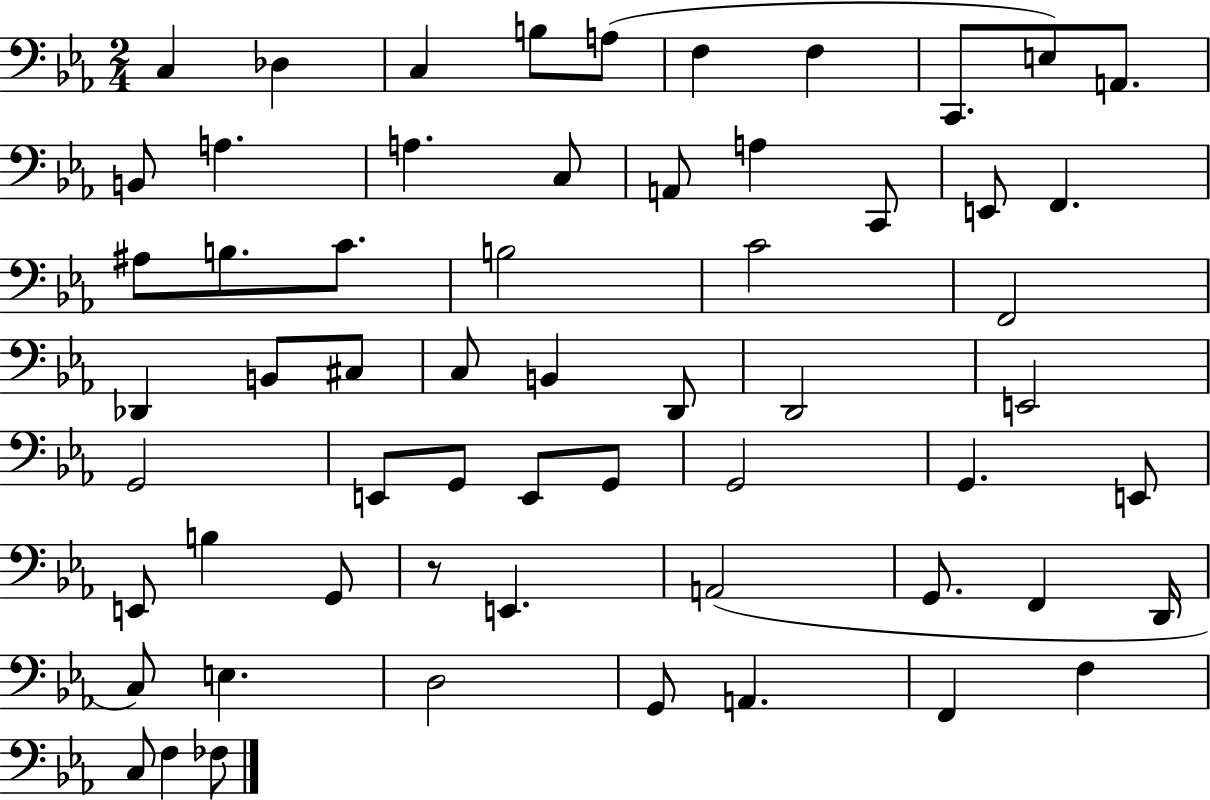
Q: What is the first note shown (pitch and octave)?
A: C3